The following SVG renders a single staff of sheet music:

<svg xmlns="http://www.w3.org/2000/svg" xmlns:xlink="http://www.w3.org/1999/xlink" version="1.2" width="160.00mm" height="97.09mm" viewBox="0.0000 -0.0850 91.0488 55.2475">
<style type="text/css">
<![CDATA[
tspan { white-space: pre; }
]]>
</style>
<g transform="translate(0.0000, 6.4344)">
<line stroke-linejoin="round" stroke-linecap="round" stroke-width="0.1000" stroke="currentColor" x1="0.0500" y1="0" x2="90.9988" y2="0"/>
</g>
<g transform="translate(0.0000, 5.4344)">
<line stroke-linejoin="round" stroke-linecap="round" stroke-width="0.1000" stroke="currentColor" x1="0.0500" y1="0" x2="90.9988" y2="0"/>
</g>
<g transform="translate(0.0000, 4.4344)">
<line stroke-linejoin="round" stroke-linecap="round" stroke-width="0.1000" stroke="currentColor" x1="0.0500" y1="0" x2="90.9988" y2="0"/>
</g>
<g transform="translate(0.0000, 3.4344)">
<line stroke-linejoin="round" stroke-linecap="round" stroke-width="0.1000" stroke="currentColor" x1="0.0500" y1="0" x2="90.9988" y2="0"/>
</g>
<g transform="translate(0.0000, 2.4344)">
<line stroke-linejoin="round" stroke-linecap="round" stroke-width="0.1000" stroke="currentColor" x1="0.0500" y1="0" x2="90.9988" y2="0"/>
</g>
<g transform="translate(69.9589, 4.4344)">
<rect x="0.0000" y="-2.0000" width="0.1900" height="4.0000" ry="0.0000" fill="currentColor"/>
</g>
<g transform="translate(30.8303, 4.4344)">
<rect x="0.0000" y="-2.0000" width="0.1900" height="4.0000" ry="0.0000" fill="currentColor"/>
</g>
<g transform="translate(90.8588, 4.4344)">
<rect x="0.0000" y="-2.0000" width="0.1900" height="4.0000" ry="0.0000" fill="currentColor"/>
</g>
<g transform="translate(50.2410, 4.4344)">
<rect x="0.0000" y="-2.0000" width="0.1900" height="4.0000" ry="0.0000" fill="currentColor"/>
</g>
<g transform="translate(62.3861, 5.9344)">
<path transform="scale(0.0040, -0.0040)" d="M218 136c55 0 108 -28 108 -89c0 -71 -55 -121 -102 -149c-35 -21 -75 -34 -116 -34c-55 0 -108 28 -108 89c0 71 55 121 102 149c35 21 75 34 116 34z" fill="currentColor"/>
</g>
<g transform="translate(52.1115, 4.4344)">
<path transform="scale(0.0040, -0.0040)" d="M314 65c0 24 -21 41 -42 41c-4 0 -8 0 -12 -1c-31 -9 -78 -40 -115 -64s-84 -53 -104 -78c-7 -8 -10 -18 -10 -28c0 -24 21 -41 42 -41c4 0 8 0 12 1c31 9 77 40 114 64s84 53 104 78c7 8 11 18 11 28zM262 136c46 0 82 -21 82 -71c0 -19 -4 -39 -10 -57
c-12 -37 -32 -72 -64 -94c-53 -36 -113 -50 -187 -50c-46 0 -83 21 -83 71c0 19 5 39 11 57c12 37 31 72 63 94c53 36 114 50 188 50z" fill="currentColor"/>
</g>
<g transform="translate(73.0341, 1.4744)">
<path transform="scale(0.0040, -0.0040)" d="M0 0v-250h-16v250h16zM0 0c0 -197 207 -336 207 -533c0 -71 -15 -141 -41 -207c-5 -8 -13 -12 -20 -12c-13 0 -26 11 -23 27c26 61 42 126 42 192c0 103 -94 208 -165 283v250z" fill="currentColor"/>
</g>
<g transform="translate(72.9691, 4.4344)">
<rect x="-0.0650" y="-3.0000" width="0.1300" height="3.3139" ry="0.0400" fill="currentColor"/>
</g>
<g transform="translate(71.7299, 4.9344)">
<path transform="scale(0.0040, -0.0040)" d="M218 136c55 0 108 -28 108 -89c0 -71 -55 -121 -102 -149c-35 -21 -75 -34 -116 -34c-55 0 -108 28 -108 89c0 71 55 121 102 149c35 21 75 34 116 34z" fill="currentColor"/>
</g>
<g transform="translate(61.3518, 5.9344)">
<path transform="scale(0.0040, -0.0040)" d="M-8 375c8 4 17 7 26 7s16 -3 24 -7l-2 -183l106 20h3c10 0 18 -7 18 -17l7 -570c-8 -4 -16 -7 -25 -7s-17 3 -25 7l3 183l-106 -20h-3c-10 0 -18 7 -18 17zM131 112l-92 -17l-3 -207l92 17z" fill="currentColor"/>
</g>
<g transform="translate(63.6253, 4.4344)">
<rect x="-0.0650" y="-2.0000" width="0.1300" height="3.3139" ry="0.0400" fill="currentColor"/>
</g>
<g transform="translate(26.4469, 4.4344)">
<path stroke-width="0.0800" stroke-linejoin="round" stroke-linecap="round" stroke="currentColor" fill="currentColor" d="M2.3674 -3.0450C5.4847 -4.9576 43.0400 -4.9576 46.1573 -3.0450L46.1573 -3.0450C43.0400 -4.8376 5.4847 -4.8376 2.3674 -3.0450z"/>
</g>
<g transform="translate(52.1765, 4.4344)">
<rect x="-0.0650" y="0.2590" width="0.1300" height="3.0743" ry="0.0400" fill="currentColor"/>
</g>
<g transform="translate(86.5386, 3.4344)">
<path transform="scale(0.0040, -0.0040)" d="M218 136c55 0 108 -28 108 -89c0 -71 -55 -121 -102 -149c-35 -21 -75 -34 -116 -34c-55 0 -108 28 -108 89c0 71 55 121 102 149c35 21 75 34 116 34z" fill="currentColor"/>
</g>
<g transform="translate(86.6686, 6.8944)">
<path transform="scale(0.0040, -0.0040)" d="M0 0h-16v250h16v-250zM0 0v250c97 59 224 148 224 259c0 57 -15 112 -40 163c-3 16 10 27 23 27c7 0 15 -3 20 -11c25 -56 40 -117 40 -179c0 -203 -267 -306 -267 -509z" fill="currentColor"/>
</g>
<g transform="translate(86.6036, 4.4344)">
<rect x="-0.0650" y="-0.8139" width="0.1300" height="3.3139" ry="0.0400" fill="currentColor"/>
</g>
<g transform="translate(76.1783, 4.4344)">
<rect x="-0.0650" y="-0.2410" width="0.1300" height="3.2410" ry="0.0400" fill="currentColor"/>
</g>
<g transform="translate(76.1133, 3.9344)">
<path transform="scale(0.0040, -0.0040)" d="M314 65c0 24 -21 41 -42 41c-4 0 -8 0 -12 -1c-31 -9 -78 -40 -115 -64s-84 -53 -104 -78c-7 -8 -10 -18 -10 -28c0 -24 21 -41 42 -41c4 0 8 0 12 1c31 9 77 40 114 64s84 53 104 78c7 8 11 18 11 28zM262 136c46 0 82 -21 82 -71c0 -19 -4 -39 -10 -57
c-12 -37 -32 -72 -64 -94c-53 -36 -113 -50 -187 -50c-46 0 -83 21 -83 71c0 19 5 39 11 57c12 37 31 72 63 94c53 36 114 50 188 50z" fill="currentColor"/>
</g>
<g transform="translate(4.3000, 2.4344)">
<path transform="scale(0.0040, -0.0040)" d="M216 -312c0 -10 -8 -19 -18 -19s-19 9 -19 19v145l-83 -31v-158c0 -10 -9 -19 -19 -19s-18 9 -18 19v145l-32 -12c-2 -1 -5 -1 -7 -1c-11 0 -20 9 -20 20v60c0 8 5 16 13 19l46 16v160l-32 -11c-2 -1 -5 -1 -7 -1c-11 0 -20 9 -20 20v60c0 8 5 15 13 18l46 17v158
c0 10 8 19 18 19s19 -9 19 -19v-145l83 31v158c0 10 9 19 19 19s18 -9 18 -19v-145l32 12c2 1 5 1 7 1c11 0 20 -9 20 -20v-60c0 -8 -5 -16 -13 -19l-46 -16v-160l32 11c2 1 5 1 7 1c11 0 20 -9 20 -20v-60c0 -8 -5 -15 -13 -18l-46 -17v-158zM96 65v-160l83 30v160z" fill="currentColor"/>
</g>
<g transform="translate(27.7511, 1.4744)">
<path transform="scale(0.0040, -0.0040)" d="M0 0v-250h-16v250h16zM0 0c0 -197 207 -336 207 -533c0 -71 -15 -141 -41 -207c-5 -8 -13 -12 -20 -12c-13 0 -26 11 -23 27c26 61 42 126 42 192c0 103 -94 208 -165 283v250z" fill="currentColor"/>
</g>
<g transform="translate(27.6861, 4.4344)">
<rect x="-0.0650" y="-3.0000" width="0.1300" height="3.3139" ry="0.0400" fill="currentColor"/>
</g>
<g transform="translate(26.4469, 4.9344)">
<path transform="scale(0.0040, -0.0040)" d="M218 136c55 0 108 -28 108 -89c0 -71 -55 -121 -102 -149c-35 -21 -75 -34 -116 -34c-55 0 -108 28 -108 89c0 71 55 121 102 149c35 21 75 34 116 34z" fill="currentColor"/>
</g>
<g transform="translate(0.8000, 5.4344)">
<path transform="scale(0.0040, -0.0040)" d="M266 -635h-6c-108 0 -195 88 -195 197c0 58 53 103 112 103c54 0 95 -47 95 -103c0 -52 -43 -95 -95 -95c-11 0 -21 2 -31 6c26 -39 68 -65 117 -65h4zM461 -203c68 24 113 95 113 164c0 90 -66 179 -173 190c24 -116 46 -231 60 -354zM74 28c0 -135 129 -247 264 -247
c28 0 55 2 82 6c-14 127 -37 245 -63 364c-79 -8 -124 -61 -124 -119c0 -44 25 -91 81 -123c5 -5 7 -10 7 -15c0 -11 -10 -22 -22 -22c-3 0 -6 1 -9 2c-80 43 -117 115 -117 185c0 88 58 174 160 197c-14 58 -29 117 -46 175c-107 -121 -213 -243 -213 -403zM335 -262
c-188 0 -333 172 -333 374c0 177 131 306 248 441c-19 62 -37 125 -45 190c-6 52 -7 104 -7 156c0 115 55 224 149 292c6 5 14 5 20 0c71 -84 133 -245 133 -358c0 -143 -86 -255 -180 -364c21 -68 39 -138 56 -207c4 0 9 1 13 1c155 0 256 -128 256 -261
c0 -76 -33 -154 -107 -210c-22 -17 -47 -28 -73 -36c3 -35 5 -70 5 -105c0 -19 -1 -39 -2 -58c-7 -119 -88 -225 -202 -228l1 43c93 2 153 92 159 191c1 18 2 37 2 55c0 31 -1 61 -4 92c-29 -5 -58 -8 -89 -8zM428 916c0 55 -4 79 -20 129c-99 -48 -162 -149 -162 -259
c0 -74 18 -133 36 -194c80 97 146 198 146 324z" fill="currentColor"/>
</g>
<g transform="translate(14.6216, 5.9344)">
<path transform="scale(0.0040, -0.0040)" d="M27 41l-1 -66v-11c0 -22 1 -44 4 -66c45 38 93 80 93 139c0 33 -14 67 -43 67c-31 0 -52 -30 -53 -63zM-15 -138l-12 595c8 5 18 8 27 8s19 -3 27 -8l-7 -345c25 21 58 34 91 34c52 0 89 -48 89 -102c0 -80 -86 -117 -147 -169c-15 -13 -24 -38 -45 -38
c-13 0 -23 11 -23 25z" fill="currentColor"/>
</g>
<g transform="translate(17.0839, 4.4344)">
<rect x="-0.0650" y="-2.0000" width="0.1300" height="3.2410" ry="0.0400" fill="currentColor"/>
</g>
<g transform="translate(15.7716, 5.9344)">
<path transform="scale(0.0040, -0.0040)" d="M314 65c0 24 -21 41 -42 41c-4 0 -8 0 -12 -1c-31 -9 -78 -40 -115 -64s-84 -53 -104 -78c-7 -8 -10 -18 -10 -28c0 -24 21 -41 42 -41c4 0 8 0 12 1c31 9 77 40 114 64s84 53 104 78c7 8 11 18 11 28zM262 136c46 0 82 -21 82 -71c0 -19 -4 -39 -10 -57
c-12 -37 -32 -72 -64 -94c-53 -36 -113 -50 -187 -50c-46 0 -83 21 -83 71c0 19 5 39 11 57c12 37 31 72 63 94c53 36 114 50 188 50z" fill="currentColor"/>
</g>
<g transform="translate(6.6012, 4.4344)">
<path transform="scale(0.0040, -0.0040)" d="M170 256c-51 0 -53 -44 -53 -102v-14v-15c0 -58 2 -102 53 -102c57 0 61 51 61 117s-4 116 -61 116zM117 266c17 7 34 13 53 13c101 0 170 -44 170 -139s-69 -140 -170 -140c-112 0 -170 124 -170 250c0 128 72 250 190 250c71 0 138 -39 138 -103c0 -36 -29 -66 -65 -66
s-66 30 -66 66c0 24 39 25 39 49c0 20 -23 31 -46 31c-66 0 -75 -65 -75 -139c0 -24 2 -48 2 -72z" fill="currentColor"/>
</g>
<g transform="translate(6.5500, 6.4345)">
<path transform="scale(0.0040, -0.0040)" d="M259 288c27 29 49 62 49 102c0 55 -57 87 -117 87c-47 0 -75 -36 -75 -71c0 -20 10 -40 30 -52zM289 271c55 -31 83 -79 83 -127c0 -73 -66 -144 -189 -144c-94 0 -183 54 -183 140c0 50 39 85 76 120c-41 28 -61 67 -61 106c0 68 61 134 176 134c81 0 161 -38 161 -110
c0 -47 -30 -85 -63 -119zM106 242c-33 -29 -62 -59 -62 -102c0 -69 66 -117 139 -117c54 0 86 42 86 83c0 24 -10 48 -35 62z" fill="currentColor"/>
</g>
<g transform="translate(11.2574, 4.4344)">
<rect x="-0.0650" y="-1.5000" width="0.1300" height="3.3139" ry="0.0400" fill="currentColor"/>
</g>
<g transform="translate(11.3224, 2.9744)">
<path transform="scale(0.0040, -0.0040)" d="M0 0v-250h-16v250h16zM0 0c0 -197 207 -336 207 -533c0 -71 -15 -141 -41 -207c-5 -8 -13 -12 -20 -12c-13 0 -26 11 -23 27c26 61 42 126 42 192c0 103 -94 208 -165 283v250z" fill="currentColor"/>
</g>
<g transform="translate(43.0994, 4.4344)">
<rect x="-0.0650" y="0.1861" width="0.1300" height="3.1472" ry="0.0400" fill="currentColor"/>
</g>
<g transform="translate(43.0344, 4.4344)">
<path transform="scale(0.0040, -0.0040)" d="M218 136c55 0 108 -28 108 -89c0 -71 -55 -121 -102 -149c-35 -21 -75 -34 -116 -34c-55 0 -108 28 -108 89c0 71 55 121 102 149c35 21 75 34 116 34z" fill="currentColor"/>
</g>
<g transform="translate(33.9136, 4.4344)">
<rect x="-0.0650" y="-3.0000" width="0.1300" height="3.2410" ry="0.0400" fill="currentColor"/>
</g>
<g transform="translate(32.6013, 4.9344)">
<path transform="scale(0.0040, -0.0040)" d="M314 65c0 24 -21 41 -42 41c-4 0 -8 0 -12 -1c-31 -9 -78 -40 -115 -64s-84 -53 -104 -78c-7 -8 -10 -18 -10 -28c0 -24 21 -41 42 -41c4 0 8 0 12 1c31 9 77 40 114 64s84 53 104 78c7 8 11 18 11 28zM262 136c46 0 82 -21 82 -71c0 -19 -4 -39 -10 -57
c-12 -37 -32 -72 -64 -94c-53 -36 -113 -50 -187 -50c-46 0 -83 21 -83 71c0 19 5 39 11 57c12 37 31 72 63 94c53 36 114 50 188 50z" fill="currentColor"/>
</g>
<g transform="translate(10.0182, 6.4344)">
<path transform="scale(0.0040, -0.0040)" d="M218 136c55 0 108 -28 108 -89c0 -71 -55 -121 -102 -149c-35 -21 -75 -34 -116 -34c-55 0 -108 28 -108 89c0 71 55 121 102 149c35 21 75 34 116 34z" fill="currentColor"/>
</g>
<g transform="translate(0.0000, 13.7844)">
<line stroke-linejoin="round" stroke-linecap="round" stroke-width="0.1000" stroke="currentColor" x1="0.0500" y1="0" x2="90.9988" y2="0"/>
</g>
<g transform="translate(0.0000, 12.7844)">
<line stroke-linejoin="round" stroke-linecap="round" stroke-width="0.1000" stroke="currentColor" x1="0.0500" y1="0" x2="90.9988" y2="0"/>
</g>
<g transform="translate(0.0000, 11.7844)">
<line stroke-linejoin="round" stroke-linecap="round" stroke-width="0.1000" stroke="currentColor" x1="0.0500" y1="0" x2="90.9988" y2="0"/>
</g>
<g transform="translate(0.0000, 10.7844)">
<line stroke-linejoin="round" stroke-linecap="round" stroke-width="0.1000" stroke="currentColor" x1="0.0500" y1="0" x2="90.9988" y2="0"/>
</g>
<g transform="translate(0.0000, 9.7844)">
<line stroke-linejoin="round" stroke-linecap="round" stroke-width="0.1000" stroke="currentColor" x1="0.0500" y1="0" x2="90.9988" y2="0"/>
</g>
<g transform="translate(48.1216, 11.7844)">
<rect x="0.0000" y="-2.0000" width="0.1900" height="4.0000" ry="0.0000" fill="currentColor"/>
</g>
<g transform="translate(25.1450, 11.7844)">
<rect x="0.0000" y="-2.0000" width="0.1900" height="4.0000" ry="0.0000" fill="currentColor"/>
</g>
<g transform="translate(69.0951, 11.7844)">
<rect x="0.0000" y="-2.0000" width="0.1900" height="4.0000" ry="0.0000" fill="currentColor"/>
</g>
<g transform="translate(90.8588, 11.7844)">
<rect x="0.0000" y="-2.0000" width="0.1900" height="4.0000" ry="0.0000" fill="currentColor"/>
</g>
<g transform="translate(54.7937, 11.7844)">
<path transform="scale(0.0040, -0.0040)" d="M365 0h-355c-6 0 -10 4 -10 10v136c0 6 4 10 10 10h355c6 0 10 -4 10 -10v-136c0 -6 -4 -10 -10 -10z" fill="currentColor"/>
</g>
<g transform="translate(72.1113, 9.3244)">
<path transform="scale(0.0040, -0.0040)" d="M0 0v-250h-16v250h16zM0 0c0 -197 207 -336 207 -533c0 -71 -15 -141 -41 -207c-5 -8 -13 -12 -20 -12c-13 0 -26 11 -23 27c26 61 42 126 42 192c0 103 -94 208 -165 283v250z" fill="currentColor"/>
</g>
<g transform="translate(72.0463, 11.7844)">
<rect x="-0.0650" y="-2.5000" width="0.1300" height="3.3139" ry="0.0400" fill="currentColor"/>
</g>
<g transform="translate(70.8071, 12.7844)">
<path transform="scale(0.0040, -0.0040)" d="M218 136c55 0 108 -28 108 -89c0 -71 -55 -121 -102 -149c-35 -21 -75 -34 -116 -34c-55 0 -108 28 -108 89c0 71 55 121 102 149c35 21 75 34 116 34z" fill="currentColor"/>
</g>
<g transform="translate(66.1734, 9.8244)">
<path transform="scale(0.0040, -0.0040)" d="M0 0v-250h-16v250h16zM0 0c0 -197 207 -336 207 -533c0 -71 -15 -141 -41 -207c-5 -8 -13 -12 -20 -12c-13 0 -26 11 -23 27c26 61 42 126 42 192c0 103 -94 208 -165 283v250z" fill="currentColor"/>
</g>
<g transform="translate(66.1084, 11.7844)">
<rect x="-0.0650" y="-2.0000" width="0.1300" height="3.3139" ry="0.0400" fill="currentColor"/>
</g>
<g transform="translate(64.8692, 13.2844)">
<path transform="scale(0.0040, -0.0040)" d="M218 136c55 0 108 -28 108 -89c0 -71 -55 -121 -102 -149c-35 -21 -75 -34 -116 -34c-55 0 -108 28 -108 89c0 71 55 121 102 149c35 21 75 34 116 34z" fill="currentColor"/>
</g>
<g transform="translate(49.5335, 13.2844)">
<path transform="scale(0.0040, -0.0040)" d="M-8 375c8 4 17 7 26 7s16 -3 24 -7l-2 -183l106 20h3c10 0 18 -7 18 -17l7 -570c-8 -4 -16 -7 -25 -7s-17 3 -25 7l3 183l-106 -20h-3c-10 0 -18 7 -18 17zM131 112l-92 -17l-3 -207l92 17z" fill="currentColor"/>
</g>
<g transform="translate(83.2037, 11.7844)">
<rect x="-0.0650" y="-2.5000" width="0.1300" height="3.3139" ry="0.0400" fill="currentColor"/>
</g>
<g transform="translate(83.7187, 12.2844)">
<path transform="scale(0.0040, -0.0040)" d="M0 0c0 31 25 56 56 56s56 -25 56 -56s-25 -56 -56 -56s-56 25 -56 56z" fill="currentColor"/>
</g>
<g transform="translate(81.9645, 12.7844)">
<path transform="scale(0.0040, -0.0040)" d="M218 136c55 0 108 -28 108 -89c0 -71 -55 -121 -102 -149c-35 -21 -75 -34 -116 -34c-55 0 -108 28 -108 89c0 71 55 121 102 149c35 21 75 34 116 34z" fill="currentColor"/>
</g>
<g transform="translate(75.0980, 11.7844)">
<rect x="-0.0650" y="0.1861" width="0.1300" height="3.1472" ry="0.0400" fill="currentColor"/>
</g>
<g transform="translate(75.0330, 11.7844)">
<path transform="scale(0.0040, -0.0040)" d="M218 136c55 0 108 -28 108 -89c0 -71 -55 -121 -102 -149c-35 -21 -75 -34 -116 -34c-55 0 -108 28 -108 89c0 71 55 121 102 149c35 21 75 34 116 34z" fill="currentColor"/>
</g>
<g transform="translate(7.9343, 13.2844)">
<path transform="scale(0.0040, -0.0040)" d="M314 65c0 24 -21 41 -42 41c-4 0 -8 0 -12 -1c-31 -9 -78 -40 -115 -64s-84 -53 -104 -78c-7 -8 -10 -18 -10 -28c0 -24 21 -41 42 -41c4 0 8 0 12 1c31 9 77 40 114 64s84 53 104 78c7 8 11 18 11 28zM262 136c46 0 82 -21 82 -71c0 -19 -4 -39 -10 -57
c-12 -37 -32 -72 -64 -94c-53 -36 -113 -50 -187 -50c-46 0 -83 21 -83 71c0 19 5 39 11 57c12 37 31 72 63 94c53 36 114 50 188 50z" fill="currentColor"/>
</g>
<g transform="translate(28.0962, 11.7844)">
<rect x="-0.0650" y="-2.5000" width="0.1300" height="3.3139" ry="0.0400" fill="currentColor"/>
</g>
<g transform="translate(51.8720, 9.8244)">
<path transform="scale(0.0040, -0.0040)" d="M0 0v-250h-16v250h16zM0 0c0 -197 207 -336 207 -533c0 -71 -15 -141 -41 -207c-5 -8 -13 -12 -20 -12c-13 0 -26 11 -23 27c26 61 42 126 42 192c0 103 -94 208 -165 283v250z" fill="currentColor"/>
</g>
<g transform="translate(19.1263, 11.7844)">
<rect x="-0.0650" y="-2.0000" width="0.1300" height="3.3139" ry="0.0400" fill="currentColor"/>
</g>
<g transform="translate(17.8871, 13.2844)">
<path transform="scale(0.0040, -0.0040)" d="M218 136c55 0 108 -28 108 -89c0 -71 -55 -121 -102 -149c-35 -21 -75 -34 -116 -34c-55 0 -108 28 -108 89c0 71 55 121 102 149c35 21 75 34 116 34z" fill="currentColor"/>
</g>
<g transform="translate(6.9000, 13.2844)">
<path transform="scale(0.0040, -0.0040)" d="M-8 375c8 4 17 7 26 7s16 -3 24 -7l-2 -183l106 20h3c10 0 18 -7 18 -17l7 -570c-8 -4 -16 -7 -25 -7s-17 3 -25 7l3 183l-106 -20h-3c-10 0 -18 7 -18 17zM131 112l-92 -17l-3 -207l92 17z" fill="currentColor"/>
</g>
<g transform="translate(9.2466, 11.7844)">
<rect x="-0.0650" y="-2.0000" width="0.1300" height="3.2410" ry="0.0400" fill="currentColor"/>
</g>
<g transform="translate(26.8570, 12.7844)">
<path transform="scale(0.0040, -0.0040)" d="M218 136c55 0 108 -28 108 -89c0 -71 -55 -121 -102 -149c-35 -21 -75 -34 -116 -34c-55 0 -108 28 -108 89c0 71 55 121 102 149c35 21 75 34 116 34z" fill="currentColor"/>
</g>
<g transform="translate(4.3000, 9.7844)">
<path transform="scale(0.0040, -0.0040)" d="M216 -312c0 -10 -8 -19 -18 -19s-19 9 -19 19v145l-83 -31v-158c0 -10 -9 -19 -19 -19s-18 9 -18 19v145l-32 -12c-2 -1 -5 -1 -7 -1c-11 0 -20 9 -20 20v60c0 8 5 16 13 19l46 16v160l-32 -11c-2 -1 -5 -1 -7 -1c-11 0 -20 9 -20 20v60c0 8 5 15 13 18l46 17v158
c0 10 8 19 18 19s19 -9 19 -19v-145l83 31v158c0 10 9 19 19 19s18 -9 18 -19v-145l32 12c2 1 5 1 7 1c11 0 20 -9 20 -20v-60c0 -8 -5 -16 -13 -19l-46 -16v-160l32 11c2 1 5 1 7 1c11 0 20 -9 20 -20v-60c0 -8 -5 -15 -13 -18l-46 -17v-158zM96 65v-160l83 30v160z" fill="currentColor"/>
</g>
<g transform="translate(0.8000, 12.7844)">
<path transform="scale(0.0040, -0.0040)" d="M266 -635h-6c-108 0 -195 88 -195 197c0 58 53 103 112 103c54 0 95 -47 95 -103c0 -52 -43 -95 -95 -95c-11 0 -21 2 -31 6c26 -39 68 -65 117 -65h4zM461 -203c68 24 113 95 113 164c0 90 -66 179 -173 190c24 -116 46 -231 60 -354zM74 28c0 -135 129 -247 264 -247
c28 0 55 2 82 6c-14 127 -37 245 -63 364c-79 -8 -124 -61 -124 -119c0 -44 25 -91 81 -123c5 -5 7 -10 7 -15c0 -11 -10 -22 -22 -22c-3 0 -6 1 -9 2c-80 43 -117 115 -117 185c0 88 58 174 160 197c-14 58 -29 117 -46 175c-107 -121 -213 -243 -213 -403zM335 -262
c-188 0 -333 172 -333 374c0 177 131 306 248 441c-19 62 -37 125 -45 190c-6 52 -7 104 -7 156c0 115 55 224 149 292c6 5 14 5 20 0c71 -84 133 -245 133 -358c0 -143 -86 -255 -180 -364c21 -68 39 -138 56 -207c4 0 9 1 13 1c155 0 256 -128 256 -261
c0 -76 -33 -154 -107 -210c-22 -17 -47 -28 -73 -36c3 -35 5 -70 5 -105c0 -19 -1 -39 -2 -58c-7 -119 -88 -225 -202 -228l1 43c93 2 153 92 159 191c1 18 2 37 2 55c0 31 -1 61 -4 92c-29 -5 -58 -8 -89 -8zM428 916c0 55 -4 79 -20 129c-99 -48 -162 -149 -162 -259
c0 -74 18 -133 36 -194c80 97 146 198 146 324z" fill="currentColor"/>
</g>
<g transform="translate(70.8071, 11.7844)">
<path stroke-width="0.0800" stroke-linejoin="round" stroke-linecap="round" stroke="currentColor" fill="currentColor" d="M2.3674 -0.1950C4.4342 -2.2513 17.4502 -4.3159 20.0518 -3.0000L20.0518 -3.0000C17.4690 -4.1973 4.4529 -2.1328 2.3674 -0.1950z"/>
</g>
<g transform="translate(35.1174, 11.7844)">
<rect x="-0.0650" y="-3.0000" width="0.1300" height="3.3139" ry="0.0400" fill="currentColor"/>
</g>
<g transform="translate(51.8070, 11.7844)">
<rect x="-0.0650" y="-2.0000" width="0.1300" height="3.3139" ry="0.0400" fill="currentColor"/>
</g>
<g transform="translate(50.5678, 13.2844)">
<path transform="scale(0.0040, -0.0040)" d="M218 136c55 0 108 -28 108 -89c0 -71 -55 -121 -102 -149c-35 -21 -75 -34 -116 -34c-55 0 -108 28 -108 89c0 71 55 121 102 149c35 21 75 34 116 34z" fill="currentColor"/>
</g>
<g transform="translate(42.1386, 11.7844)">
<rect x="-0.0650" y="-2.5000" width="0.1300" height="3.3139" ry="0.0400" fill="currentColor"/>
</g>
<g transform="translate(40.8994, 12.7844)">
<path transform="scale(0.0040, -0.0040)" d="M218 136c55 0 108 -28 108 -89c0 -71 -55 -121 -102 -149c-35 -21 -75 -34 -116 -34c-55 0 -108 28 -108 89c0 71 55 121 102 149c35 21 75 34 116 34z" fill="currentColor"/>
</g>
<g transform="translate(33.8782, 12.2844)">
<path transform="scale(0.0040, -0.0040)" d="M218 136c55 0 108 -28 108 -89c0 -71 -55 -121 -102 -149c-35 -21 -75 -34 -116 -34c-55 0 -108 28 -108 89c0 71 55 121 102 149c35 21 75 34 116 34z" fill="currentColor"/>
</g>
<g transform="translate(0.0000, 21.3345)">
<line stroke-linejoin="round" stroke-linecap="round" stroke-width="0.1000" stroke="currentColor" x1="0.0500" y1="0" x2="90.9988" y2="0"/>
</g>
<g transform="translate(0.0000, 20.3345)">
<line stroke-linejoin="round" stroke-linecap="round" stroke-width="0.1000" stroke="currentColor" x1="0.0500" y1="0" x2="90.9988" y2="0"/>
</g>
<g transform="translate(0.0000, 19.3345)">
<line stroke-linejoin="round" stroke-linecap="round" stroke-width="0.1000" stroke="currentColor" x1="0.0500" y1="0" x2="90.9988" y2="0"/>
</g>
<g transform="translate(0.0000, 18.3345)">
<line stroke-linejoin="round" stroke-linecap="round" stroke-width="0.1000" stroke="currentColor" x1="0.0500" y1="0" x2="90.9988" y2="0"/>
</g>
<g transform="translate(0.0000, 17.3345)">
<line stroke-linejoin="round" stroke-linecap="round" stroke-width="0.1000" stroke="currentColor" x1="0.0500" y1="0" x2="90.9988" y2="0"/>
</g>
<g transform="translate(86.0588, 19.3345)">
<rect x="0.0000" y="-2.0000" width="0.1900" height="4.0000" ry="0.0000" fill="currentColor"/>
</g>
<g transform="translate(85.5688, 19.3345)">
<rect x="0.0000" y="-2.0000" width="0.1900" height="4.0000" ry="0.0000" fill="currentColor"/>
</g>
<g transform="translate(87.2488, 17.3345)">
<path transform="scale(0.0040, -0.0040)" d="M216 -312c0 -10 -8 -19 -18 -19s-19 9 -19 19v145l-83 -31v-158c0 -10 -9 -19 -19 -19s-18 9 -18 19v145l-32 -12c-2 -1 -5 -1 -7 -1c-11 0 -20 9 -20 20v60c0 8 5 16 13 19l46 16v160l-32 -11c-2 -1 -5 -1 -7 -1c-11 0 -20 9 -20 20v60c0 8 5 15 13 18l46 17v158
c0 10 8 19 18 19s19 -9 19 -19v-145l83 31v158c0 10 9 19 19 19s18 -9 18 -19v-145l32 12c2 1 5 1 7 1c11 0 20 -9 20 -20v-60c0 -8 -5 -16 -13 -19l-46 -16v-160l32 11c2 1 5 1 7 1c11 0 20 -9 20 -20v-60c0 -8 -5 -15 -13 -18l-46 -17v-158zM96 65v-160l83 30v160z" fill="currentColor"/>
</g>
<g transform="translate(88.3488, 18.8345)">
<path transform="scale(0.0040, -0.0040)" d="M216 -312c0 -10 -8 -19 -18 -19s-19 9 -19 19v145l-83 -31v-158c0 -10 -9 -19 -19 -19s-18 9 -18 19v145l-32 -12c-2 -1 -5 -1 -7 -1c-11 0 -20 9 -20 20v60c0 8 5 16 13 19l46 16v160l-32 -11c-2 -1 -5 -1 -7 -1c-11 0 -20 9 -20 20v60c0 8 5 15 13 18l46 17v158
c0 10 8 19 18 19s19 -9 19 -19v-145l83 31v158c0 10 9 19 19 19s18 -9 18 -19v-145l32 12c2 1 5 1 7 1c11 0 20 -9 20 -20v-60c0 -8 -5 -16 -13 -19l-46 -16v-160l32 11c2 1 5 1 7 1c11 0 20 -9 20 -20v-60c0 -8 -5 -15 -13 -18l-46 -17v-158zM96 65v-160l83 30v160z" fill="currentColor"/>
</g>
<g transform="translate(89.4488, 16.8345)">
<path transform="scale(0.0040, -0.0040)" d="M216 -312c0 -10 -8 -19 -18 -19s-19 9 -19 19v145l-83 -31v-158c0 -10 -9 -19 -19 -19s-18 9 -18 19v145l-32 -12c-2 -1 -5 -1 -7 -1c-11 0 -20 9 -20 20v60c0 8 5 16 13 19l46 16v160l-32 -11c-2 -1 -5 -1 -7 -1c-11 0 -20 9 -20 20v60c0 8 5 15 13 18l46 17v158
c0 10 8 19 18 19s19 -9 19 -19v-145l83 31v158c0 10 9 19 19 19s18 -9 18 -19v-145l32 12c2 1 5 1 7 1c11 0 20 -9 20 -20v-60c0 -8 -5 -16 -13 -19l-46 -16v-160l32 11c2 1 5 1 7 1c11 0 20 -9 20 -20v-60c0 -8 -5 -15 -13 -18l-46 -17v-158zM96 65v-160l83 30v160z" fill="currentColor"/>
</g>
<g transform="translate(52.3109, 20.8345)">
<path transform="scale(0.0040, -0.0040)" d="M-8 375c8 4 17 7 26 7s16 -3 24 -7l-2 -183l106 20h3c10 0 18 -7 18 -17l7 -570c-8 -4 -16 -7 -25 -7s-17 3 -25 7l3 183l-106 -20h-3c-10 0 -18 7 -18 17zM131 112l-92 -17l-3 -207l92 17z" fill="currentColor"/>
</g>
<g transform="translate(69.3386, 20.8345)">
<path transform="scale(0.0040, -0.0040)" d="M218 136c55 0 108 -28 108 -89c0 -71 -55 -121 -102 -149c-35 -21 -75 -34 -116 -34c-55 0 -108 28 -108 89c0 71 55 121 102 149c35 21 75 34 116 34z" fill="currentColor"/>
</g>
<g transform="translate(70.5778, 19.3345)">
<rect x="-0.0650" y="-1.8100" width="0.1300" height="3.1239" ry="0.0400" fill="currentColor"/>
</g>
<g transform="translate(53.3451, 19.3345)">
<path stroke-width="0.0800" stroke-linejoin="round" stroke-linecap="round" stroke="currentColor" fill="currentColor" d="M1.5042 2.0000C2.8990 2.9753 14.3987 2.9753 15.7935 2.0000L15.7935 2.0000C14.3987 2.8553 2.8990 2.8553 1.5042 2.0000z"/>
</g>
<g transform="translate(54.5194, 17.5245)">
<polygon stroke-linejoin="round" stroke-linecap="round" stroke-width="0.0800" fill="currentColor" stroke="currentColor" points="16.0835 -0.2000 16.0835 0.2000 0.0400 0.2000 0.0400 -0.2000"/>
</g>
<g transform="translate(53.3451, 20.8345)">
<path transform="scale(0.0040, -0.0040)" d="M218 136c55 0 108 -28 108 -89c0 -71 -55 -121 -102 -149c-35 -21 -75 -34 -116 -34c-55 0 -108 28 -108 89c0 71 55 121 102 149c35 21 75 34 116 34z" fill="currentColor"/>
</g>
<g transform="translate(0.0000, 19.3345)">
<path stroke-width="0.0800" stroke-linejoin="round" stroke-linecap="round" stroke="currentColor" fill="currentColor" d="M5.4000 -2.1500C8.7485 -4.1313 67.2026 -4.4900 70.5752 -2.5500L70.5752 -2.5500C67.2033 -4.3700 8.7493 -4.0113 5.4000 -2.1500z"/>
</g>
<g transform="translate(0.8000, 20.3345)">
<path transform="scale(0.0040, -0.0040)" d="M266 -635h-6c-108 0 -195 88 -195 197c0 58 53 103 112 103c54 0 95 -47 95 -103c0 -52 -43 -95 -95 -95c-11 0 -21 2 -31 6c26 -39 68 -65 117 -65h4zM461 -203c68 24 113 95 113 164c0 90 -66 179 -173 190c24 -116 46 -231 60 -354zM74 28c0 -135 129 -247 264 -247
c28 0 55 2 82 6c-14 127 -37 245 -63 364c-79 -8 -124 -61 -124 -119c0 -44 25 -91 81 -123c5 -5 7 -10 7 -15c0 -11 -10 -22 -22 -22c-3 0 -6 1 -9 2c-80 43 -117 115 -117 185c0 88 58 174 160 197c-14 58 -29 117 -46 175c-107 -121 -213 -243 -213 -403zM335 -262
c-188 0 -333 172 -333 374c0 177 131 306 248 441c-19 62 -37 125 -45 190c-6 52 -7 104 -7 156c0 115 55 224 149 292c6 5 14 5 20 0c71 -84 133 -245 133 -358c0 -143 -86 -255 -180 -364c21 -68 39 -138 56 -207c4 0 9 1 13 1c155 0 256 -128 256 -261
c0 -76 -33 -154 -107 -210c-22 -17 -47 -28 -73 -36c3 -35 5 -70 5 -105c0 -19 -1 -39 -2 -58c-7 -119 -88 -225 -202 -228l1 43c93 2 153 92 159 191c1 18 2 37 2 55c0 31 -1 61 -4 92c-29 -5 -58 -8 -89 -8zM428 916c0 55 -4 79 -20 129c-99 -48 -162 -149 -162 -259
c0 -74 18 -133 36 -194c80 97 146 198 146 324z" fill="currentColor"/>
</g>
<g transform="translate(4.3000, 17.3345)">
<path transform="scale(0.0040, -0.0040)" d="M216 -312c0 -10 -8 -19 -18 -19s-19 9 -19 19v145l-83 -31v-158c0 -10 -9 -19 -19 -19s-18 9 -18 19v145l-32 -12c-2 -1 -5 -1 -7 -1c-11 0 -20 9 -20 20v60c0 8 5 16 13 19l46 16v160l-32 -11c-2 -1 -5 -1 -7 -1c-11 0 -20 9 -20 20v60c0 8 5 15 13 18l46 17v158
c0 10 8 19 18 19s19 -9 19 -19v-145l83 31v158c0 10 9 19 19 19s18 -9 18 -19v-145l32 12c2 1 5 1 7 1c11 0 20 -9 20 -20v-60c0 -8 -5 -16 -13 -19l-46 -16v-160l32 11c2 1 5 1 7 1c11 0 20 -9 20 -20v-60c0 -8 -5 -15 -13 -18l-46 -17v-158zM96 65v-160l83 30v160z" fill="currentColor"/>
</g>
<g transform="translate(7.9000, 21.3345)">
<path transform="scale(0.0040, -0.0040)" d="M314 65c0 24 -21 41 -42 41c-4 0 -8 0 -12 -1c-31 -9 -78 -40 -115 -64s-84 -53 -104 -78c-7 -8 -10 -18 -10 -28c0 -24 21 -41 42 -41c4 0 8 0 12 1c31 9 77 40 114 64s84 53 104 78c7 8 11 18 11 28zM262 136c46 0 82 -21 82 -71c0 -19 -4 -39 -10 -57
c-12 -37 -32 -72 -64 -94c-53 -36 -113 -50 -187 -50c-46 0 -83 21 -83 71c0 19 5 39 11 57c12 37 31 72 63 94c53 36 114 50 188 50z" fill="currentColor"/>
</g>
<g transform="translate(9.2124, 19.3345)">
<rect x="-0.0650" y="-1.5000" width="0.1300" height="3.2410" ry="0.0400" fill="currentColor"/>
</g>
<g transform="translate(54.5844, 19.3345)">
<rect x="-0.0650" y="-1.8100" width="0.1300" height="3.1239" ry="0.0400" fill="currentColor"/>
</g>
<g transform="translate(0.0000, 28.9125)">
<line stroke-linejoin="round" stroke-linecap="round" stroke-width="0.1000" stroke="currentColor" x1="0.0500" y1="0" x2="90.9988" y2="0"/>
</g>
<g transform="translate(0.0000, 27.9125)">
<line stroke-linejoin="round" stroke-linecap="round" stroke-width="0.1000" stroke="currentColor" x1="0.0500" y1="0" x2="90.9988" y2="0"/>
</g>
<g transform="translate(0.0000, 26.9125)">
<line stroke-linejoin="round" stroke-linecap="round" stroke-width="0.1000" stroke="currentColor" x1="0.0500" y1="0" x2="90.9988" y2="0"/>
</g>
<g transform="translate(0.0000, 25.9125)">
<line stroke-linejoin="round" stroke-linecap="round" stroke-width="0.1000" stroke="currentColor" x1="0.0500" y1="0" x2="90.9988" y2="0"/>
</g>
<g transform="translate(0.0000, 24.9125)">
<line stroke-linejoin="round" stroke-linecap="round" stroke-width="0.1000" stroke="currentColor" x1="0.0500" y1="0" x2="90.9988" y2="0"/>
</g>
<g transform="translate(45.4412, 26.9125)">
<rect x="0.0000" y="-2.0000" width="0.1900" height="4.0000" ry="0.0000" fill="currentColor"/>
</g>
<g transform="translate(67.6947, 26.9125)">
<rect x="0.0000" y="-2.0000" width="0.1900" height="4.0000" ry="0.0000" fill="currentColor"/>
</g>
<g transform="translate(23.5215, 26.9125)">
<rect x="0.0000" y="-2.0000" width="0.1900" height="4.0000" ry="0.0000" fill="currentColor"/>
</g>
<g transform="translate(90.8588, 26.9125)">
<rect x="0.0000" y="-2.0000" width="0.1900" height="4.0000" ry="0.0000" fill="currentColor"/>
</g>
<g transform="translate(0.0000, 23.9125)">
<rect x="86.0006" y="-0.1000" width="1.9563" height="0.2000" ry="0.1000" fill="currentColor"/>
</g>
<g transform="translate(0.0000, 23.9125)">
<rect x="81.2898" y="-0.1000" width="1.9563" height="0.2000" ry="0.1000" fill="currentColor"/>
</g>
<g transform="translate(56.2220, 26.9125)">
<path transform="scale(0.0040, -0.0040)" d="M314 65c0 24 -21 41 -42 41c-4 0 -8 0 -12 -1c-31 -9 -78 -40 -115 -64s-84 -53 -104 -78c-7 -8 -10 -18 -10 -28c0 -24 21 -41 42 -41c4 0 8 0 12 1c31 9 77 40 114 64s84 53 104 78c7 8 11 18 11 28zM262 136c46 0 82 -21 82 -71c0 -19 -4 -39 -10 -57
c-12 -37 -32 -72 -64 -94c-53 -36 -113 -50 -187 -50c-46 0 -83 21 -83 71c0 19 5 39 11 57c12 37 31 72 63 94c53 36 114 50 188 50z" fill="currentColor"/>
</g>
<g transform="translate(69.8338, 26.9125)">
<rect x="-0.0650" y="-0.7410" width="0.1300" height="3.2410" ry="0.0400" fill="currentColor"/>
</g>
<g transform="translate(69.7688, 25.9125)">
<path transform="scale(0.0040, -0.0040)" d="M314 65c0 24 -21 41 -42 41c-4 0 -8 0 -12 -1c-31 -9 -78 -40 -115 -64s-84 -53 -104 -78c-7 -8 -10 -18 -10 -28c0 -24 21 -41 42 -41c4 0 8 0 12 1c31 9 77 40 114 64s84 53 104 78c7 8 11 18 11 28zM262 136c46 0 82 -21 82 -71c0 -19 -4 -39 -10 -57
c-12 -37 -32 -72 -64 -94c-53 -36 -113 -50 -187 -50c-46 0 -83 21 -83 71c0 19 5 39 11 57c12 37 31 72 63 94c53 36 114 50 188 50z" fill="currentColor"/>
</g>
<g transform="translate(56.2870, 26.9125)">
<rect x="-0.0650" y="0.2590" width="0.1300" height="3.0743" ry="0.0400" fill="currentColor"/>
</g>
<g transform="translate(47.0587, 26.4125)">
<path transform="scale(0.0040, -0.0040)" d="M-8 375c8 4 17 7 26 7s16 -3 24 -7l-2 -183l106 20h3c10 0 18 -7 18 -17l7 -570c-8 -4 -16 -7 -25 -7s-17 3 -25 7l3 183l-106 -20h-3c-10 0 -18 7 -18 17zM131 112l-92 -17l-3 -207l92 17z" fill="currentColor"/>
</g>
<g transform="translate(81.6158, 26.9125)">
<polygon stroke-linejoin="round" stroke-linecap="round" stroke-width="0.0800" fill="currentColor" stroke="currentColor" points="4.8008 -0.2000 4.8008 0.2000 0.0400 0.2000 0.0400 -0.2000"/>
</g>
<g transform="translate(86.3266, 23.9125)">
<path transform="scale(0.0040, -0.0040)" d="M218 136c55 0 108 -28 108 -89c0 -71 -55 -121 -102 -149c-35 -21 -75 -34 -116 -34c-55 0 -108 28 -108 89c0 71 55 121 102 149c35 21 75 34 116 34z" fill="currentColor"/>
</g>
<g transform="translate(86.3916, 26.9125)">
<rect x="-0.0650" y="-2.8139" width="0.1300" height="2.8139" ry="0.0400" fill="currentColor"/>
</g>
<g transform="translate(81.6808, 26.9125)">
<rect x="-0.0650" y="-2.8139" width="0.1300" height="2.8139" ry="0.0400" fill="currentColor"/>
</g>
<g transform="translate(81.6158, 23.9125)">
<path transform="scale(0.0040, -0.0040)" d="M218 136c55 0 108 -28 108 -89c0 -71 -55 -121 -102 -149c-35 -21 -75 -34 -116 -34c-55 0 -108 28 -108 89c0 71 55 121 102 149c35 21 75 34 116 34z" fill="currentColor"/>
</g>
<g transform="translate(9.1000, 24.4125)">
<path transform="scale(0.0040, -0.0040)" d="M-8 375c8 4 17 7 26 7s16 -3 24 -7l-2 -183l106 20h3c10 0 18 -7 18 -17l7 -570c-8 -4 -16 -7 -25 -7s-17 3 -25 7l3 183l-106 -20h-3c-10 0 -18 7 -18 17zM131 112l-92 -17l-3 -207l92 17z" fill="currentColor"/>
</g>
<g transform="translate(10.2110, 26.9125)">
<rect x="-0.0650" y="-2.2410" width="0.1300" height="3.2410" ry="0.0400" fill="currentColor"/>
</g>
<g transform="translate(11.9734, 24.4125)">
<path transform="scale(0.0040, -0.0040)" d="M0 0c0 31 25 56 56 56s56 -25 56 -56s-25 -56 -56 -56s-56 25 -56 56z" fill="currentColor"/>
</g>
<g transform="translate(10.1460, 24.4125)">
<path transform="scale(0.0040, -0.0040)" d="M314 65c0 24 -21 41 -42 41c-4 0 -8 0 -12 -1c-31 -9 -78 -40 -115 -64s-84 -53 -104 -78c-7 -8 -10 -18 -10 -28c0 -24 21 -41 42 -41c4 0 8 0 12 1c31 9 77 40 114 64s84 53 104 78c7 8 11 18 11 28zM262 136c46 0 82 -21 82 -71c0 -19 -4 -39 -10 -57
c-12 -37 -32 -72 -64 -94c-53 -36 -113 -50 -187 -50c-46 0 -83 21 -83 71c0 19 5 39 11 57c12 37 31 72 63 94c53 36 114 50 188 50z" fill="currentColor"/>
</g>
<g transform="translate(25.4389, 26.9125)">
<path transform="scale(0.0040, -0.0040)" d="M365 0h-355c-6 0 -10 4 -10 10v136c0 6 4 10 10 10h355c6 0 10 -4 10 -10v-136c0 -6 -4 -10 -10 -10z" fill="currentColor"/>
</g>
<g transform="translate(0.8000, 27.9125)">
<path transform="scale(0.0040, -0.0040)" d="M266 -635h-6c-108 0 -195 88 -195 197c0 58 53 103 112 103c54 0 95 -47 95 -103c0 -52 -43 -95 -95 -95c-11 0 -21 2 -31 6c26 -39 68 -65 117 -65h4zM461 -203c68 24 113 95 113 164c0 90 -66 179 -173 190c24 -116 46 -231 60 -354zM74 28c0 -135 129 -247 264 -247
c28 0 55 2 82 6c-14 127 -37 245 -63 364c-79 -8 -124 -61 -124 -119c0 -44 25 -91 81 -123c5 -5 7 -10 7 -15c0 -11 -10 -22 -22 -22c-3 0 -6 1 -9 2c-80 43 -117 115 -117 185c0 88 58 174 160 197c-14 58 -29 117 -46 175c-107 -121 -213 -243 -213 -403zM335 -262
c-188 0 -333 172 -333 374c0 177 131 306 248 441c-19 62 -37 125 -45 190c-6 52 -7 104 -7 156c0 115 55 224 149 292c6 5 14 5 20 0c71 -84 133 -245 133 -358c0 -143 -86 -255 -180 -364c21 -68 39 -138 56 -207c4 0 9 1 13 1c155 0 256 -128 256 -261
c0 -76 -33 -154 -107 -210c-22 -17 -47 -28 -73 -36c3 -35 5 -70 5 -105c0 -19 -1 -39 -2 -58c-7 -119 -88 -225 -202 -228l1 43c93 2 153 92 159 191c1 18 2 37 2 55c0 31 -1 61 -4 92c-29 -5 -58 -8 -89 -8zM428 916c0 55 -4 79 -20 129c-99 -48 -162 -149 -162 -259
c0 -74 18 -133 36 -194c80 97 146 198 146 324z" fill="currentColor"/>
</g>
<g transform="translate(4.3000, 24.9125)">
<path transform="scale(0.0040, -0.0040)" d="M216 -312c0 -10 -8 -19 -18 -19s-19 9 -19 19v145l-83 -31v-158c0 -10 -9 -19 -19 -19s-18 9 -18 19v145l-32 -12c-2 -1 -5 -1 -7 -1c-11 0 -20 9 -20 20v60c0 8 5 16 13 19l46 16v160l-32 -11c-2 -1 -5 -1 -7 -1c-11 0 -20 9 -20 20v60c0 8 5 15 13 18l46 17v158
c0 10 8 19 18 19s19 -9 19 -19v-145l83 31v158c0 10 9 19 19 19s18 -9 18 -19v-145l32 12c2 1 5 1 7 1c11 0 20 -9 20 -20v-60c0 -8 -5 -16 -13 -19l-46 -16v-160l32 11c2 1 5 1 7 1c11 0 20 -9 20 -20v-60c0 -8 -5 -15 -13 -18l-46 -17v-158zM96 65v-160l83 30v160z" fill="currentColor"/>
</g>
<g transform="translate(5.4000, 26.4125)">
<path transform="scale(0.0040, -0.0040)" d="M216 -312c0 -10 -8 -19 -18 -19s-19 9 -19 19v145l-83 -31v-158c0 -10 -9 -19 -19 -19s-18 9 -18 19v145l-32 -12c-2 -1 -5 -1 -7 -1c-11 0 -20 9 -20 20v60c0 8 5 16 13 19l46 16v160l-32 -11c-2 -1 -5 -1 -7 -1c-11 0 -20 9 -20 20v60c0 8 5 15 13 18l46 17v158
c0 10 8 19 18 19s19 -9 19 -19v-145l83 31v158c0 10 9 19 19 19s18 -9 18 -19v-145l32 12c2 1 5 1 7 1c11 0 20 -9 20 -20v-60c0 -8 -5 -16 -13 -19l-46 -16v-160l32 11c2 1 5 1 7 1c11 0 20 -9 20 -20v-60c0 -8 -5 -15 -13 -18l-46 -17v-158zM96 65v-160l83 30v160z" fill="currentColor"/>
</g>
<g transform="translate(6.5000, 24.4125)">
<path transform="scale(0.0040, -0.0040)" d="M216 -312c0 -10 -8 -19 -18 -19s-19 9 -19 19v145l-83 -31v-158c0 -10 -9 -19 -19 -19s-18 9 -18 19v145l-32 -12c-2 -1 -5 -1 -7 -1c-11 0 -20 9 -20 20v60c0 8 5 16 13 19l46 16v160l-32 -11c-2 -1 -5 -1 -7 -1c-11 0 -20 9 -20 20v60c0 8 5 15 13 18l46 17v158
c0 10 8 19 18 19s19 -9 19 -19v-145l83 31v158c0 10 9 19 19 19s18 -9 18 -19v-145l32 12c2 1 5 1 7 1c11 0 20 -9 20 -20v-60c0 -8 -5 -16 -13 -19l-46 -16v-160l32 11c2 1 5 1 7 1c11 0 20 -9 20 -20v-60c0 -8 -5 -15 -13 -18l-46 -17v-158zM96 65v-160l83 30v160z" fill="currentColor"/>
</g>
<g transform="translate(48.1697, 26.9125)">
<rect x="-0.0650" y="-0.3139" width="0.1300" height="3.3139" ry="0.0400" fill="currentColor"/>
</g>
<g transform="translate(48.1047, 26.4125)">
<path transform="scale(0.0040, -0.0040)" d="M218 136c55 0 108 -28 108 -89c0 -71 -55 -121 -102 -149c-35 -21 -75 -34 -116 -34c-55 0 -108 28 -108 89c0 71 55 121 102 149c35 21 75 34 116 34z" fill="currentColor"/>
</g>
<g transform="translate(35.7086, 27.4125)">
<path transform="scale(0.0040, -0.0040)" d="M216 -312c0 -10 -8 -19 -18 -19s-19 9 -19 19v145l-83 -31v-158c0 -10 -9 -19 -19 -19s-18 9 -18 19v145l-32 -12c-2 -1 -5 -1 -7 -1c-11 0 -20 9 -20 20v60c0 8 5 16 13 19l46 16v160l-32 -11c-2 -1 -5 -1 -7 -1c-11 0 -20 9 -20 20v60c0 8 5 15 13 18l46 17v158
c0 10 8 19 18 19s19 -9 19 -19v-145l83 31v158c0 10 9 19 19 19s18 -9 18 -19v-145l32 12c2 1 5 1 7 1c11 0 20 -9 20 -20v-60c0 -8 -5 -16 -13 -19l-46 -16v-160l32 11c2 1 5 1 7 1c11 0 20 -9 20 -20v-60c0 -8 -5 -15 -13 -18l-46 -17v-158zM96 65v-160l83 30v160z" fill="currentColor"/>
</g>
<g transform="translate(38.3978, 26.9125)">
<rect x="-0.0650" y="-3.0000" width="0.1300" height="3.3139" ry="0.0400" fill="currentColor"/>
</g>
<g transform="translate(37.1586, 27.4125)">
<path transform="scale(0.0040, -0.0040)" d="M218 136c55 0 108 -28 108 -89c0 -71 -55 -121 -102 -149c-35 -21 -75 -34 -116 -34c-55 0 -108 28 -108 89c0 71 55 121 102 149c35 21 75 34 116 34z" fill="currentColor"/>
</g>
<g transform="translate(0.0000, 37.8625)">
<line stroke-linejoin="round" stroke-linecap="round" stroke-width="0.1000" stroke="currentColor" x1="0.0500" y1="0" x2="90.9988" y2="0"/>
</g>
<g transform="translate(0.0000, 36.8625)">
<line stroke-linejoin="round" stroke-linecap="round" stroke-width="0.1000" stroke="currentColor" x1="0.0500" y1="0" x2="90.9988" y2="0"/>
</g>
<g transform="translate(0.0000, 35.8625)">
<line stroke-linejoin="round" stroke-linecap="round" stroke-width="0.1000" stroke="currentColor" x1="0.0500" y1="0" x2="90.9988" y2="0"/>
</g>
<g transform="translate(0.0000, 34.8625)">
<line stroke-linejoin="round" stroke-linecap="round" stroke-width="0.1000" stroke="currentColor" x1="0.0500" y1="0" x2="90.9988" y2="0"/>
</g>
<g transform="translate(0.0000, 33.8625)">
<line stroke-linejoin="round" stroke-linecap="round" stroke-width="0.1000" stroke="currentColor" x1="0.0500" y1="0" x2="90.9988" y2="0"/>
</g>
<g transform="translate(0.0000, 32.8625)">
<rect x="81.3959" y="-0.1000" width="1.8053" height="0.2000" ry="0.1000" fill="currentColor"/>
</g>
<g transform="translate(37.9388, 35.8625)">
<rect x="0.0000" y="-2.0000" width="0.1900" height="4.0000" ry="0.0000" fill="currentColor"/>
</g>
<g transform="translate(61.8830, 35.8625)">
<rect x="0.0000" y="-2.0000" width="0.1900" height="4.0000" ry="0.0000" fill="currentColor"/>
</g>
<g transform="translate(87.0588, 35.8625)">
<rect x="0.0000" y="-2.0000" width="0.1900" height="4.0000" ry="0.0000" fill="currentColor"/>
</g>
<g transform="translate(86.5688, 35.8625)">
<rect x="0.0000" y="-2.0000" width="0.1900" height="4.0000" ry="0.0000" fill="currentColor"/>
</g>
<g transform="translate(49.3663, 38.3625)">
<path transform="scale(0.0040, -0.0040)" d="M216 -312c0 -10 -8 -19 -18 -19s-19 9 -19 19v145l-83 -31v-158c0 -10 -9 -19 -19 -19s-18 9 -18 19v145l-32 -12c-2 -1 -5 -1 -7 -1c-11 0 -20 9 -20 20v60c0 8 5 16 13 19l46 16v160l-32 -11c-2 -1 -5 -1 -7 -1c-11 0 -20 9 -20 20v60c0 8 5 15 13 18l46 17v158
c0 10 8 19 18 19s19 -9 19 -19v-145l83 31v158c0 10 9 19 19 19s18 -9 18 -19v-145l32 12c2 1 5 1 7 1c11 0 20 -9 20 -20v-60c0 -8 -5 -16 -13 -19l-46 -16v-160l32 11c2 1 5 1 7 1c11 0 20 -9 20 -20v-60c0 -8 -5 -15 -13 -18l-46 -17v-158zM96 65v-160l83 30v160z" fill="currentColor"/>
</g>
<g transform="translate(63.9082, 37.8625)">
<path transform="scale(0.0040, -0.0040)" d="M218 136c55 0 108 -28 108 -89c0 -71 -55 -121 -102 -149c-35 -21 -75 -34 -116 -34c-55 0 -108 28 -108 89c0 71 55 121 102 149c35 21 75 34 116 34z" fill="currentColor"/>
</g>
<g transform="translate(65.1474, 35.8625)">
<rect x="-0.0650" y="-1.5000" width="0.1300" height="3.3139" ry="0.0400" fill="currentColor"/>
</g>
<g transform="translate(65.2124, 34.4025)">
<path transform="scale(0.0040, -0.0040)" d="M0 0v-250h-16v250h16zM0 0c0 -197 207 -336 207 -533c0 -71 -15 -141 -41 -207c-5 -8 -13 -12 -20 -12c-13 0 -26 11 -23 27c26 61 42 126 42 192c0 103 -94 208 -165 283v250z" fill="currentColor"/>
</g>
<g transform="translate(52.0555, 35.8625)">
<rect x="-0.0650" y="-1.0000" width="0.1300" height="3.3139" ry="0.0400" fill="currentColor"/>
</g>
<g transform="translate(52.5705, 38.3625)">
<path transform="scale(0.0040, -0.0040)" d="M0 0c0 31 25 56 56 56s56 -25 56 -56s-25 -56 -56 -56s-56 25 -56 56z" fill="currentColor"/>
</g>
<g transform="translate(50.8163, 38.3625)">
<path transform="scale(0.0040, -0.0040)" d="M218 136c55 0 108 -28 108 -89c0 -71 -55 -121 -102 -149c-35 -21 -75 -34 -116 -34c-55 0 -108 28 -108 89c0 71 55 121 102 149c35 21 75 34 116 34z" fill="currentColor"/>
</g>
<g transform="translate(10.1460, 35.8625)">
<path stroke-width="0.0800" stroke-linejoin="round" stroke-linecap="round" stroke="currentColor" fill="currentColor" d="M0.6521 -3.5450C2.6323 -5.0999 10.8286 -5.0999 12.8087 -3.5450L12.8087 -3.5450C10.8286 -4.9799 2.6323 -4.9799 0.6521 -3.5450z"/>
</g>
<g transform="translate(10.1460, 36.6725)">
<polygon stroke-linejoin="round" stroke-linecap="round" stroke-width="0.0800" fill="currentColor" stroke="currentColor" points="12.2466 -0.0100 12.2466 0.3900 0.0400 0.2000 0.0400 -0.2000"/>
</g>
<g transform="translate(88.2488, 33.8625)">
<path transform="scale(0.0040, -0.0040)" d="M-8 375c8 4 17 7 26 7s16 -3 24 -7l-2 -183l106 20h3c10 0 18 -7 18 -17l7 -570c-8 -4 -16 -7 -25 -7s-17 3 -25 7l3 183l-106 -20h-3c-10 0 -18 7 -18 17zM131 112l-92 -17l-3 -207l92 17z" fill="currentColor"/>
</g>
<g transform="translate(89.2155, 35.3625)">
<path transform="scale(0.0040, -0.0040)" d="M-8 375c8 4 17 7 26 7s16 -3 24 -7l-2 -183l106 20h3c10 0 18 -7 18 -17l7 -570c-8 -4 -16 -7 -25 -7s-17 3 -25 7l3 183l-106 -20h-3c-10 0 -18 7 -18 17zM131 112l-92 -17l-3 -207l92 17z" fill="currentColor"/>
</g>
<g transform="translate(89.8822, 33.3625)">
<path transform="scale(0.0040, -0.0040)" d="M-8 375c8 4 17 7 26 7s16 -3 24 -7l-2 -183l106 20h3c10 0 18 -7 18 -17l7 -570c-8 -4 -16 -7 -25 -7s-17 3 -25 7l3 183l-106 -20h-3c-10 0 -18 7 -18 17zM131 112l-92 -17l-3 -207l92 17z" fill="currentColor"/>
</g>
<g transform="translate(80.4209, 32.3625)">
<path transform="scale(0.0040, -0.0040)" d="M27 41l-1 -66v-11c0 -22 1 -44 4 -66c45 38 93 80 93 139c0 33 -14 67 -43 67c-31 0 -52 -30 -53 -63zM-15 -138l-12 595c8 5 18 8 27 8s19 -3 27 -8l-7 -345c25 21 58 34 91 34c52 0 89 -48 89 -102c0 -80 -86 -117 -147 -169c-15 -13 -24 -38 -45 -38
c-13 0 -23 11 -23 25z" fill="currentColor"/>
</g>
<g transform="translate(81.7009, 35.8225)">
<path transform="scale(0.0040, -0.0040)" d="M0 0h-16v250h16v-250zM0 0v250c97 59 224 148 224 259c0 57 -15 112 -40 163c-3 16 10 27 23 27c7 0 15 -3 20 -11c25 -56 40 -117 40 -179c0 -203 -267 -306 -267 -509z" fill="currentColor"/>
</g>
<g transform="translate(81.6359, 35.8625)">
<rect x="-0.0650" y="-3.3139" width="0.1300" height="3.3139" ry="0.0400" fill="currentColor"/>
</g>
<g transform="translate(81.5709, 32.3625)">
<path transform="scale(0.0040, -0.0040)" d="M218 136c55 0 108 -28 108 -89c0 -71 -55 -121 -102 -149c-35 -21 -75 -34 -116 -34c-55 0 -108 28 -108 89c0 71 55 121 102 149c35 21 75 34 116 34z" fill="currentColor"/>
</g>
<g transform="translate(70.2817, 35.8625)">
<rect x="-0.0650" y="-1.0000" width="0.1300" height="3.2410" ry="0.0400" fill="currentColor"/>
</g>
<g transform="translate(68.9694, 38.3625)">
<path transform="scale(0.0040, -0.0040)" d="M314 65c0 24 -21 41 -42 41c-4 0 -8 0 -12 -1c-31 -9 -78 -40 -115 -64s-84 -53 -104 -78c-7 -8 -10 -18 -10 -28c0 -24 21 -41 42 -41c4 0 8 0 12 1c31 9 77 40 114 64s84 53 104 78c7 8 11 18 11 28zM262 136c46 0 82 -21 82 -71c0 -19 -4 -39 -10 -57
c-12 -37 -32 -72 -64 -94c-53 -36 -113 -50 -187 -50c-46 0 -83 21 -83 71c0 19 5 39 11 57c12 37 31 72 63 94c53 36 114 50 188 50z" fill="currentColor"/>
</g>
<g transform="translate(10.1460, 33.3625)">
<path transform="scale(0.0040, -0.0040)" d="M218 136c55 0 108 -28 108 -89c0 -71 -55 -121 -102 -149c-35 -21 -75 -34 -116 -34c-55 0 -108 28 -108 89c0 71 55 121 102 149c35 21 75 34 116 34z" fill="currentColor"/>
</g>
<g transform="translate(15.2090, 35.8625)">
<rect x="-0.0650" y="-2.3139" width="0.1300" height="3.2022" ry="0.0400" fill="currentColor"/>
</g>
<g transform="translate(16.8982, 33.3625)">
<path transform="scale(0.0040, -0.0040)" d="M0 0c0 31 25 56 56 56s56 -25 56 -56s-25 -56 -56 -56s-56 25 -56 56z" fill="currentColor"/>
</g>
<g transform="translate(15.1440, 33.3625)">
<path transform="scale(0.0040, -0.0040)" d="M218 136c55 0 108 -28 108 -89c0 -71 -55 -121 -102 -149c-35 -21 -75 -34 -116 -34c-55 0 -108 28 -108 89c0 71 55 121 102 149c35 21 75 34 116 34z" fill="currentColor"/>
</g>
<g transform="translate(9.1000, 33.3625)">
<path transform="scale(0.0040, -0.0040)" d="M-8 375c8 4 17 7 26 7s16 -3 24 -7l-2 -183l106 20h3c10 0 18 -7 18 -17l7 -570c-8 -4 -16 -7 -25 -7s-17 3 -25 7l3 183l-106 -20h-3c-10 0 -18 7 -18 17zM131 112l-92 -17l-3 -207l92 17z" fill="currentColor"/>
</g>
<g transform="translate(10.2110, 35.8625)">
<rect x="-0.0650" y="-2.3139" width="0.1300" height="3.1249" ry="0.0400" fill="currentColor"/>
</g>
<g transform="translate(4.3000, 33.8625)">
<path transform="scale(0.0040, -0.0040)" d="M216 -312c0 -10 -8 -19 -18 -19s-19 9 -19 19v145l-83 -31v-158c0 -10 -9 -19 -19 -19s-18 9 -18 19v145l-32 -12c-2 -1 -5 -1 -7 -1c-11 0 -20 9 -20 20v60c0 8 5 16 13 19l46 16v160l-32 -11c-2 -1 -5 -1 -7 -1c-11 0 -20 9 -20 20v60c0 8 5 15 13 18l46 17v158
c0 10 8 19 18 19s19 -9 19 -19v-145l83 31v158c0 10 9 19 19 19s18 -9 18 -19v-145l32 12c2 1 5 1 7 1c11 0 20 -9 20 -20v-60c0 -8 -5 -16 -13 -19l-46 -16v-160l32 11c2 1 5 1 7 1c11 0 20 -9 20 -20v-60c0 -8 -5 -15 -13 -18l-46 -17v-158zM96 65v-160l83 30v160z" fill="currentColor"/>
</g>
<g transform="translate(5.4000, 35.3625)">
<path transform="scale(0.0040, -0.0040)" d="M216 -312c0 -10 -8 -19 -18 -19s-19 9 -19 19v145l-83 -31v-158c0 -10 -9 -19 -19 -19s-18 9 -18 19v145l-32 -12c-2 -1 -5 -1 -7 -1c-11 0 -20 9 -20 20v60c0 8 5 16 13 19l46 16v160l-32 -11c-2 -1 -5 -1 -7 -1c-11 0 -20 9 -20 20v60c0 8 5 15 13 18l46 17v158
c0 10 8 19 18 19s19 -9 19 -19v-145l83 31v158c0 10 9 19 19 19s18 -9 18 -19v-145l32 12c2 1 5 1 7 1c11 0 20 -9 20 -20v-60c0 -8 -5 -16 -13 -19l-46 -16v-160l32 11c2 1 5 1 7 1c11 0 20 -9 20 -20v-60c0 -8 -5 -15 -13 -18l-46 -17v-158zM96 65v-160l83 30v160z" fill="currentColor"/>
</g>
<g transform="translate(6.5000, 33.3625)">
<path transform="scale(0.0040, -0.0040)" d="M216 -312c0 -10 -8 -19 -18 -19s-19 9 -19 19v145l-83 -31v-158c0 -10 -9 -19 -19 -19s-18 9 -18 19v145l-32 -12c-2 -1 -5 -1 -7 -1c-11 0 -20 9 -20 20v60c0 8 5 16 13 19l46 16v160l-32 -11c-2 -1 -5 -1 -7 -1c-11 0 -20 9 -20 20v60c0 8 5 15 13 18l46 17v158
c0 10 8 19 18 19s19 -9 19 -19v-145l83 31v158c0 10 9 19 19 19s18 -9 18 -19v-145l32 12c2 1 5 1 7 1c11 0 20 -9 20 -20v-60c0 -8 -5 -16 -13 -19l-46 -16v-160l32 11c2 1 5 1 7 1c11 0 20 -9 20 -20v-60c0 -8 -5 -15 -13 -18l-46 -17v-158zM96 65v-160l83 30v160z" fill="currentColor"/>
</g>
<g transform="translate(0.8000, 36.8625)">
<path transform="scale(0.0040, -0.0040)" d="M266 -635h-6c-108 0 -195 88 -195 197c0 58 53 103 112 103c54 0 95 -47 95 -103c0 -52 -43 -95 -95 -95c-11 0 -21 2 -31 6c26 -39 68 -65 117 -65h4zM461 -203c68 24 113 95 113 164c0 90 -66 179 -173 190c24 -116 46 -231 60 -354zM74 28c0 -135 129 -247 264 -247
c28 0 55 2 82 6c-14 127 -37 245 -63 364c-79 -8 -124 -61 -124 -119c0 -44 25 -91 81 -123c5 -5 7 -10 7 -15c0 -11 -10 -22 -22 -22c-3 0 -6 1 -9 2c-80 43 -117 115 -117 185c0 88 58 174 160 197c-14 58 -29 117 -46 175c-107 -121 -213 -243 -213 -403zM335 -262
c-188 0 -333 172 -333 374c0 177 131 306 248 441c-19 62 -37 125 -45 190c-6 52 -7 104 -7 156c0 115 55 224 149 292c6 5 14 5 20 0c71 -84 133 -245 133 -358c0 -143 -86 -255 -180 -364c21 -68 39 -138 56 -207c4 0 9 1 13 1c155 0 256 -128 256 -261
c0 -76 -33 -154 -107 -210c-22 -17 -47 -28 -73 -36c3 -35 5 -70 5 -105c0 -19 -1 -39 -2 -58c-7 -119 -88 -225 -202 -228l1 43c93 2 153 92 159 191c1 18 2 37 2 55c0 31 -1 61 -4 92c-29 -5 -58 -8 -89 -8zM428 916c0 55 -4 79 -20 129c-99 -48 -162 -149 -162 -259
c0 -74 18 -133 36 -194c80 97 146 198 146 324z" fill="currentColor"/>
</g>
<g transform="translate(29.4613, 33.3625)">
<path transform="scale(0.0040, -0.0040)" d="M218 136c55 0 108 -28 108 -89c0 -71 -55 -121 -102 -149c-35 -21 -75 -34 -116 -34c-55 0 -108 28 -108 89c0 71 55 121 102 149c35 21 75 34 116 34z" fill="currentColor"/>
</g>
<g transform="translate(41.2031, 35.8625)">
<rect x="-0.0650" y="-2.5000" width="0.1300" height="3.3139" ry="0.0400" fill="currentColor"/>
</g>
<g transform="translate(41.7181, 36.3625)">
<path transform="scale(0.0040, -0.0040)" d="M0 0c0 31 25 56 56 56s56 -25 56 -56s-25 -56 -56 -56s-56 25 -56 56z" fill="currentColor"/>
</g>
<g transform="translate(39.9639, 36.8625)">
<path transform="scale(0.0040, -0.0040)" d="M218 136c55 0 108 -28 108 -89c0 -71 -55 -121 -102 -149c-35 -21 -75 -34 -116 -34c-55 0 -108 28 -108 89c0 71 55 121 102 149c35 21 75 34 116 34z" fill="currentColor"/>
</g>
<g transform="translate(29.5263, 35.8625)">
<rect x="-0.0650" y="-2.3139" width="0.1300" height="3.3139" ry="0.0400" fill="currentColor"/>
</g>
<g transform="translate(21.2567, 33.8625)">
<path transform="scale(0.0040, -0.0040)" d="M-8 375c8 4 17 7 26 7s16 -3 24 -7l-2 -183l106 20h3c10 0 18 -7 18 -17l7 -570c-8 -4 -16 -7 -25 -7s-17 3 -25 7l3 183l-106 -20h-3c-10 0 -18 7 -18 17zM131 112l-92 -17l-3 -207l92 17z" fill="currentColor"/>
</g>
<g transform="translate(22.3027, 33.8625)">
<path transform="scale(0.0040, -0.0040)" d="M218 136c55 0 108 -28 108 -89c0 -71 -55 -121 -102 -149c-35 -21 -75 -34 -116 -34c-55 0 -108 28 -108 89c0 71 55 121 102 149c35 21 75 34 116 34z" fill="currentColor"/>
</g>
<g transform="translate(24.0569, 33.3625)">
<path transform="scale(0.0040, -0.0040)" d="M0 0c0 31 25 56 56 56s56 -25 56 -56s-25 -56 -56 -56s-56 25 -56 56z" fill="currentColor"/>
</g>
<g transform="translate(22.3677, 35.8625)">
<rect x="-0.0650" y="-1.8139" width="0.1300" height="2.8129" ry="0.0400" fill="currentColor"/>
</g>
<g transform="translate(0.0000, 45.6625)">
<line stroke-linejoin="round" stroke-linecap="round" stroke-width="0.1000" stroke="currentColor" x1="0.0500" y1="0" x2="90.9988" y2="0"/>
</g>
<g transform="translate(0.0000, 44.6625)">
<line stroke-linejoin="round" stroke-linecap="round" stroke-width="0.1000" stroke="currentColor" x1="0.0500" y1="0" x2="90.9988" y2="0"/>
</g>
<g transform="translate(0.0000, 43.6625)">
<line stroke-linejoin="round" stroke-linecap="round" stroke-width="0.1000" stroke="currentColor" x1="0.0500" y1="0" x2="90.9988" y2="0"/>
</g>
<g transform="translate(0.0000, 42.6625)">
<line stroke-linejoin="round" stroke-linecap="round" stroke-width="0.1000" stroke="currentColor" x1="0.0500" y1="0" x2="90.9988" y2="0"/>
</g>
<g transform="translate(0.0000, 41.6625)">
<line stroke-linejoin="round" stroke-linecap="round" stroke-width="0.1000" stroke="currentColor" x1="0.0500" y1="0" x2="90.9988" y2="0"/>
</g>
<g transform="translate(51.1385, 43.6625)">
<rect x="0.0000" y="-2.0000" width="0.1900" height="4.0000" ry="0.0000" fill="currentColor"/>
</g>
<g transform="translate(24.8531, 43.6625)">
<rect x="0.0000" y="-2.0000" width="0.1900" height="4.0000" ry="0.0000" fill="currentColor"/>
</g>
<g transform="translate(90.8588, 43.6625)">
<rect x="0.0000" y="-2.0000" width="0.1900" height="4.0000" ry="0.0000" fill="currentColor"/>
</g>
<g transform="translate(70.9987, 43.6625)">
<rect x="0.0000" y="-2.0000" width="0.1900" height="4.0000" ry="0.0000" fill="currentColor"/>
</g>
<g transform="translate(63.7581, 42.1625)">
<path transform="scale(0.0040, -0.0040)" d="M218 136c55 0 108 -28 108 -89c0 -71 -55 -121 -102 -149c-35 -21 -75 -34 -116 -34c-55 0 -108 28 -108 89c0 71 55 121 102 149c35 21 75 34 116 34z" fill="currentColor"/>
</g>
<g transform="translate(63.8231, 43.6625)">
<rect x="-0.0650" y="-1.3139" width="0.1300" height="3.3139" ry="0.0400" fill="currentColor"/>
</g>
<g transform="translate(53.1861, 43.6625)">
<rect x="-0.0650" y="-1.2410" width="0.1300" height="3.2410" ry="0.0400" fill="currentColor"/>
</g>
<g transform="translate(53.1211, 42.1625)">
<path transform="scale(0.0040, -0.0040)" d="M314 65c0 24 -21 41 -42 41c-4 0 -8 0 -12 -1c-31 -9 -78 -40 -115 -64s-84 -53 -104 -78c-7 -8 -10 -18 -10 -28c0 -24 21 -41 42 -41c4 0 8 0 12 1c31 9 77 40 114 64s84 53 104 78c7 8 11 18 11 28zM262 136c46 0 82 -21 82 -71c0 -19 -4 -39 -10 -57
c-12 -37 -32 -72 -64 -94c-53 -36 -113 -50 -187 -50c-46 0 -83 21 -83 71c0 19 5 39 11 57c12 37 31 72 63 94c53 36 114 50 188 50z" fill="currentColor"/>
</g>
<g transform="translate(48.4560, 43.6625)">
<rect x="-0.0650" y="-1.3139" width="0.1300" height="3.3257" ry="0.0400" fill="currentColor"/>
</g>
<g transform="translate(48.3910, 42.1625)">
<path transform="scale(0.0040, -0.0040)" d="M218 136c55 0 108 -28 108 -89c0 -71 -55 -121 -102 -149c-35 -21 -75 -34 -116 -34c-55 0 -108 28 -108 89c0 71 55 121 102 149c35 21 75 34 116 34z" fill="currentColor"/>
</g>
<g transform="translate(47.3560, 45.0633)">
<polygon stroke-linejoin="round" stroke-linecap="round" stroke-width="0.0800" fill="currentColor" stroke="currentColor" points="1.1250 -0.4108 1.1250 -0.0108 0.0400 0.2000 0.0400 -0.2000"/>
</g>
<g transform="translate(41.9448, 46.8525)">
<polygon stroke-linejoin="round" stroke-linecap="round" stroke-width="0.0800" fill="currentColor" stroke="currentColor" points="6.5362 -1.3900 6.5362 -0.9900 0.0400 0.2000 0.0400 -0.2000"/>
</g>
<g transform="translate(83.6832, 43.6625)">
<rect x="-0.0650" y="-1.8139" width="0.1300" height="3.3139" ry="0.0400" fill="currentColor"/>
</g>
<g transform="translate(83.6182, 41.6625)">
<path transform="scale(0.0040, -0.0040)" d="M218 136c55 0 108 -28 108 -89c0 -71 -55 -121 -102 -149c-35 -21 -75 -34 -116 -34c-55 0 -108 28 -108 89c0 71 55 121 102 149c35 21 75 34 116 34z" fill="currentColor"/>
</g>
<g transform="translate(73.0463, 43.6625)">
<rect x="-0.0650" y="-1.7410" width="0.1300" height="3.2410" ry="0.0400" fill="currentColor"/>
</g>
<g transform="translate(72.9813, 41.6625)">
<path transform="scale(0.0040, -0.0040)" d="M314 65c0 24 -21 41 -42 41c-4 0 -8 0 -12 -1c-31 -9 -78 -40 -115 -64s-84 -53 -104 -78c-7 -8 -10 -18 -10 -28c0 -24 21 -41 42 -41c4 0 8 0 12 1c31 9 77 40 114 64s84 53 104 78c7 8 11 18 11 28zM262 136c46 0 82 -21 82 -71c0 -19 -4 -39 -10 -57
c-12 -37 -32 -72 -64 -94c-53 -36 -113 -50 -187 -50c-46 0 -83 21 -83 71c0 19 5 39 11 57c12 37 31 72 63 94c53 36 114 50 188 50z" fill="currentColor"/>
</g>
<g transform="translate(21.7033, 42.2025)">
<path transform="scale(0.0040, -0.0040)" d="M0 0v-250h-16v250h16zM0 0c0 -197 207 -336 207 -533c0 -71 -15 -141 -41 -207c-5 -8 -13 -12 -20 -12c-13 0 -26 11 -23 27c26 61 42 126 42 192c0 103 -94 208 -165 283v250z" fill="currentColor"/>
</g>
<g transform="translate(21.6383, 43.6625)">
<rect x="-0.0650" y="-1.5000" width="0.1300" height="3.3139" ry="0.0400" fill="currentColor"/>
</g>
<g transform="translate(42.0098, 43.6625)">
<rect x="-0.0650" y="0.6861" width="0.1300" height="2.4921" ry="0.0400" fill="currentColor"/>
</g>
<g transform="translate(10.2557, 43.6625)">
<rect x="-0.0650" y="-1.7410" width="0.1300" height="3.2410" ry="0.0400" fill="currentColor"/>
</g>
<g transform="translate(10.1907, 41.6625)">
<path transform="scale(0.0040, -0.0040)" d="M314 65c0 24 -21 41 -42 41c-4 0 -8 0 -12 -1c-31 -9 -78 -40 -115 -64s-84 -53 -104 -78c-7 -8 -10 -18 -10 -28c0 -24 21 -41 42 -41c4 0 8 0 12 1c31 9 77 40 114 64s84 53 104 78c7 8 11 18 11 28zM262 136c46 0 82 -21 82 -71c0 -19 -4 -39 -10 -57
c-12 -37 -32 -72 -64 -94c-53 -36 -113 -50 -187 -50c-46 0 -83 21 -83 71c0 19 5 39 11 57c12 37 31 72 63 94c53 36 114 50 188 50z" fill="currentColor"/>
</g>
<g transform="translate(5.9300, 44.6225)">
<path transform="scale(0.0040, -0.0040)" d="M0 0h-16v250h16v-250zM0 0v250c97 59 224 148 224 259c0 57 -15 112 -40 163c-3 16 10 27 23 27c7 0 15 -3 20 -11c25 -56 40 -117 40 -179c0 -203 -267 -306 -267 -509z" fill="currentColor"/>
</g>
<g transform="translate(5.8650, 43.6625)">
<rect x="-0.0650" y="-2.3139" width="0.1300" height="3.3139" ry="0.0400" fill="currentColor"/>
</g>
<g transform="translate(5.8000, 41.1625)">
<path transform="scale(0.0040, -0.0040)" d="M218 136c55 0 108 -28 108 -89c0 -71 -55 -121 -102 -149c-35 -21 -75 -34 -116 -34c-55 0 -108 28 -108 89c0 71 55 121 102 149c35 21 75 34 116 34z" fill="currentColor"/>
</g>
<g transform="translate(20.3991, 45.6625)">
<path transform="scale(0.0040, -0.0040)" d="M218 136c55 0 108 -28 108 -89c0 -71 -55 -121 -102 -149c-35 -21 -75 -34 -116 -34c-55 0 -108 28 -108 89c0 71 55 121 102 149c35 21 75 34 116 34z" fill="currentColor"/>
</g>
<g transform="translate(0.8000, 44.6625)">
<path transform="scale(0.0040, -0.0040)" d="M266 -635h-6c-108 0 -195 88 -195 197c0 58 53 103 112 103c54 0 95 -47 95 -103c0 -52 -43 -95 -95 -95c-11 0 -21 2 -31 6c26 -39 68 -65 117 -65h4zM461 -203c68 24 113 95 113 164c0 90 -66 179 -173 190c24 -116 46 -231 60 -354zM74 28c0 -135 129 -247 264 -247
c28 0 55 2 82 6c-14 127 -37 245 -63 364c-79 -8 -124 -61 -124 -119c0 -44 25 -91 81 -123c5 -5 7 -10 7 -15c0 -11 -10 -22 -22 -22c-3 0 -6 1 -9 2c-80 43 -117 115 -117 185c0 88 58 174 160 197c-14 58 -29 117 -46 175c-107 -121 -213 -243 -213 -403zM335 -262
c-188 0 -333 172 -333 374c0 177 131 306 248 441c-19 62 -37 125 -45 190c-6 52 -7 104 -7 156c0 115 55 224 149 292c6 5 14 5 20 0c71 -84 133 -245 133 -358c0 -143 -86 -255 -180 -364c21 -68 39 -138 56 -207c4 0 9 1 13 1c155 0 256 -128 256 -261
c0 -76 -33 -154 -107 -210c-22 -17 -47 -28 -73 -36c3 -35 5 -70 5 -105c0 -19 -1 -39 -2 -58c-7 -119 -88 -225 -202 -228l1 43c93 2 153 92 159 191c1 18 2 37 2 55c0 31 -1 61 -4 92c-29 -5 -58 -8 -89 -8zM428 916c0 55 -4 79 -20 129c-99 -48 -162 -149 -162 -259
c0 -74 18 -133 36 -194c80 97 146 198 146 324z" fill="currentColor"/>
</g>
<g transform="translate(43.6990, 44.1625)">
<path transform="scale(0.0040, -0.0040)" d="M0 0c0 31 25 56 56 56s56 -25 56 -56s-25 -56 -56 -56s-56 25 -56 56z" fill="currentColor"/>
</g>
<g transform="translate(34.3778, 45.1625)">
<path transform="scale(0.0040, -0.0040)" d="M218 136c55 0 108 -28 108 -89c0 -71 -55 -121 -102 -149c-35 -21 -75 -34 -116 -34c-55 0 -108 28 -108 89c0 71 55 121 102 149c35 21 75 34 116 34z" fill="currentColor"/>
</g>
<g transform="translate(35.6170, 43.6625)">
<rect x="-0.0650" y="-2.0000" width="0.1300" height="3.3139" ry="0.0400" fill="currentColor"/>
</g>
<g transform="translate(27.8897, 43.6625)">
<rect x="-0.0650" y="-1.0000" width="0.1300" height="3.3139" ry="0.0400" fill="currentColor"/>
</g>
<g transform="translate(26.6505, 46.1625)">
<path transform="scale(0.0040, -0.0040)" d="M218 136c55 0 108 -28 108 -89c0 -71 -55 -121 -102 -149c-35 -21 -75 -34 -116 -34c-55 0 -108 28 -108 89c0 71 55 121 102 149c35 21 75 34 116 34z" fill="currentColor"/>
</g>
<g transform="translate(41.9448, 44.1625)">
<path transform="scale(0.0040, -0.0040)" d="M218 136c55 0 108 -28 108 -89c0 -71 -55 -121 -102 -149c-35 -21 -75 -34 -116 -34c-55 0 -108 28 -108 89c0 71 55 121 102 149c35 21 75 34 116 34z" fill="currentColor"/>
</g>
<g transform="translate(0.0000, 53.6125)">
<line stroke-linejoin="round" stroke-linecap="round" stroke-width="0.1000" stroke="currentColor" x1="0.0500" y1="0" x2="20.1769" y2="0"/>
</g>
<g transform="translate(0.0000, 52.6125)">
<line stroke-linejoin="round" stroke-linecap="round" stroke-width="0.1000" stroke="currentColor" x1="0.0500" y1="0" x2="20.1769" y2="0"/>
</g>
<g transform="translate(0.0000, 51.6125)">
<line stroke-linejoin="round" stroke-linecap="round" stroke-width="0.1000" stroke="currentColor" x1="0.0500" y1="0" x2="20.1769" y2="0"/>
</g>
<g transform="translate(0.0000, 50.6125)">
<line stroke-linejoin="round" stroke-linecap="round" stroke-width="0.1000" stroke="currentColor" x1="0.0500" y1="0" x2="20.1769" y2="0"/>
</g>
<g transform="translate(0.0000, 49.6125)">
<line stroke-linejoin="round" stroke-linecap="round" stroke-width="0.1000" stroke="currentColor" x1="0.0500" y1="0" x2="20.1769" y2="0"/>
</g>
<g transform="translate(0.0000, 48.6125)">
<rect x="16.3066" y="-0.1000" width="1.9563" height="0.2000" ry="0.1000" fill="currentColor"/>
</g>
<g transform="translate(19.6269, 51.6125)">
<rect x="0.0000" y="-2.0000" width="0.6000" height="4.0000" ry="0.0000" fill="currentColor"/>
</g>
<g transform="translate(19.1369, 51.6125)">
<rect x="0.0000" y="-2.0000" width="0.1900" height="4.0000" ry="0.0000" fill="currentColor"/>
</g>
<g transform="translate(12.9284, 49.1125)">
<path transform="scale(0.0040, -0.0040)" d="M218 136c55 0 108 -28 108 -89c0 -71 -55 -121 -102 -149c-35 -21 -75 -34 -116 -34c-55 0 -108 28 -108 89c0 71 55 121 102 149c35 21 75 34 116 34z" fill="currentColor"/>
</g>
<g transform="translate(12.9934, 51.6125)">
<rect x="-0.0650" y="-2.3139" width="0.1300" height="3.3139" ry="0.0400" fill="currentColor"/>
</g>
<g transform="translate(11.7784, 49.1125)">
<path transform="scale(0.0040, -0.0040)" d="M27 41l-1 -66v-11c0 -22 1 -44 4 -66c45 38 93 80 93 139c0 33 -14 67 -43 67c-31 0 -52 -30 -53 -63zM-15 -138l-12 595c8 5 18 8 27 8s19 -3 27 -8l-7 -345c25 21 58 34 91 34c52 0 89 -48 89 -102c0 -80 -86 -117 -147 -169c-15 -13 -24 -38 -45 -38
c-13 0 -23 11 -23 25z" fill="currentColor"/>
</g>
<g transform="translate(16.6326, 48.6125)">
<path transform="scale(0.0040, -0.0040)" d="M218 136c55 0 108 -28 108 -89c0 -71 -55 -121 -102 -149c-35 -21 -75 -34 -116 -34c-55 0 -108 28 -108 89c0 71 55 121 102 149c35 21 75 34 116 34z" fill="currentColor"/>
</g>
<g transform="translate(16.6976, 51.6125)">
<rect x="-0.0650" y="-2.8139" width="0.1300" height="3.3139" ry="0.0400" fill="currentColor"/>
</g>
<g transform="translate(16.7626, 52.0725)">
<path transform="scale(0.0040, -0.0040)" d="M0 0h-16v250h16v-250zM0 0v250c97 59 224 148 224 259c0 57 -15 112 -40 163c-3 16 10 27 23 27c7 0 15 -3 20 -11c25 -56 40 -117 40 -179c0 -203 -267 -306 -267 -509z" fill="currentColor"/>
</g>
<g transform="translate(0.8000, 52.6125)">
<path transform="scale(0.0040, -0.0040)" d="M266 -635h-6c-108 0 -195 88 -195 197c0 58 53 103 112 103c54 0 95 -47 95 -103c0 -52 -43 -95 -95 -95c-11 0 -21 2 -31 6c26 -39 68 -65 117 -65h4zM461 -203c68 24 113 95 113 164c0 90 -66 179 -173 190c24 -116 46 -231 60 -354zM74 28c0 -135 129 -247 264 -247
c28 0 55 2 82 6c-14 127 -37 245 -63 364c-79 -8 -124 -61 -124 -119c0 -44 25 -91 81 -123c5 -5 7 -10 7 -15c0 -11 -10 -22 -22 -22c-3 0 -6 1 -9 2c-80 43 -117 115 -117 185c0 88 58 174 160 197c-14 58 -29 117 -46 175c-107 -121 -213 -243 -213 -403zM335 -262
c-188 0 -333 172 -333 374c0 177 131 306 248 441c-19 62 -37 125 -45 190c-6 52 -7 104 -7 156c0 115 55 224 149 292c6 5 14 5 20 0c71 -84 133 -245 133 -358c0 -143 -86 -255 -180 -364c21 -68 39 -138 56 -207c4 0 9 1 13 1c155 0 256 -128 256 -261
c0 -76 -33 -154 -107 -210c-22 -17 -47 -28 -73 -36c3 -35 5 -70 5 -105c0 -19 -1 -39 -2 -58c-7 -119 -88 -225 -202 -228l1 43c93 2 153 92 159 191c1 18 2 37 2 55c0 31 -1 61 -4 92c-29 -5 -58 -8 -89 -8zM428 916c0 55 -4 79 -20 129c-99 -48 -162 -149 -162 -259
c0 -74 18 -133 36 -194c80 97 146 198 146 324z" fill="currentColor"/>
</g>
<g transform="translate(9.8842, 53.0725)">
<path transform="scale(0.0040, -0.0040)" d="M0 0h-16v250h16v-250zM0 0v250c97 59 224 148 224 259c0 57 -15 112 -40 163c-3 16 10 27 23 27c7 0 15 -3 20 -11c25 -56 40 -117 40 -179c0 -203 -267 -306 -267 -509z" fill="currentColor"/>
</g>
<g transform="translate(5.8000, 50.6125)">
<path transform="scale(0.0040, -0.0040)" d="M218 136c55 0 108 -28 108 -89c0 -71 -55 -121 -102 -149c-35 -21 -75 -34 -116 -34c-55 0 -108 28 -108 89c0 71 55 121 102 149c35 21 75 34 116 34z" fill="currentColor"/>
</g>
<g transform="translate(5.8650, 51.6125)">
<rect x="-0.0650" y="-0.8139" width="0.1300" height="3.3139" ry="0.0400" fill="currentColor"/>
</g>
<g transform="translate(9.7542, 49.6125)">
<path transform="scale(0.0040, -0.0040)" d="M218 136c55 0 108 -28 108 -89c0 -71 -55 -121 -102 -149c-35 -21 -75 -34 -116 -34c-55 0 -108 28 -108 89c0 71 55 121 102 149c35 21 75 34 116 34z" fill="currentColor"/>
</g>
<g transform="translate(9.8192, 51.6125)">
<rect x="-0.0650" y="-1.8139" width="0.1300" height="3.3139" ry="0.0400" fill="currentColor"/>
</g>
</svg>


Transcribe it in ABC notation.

X:1
T:
M:6/8
L:1/8
K:G
E _F4 (A | A4 B2 | B4 =F2 | A) c4 d |
=F4 =F2 | G2 A2 G2 | =F z4 =F | (G B2 G3 |
E4 =F- =F) ||
K:A
=g6 | z4 ^A2 | =c2 B4 | d4 a a |
(=g =g3/2 =f3/2) =g2 | G3 ^D3 | E D4 _b ||
K:C
g f4 E | D2 F2 A3/2 e/2 | e4 e2 | f4 f2 |
d2 f _g2 a |]